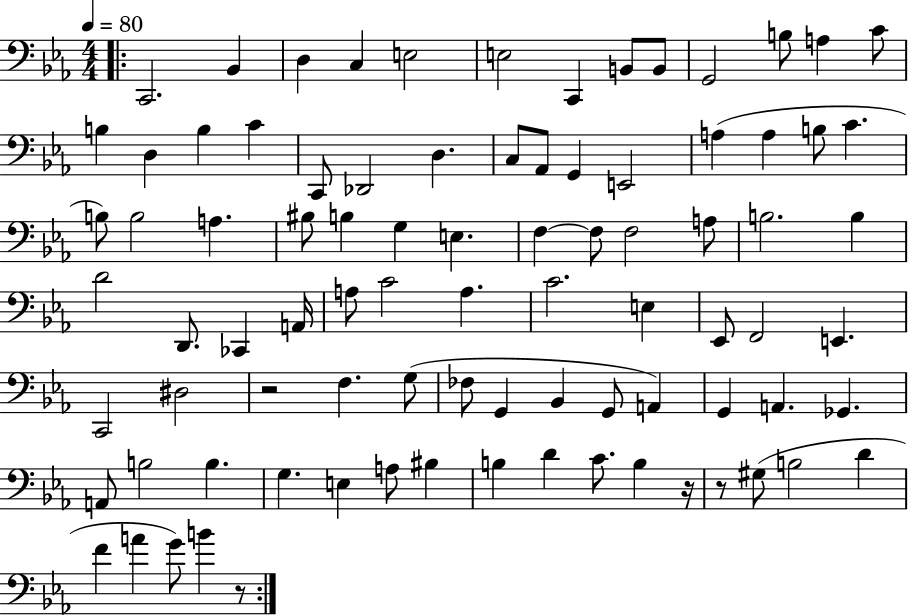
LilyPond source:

{
  \clef bass
  \numericTimeSignature
  \time 4/4
  \key ees \major
  \tempo 4 = 80
  \repeat volta 2 { \bar ".|:" c,2. bes,4 | d4 c4 e2 | e2 c,4 b,8 b,8 | g,2 b8 a4 c'8 | \break b4 d4 b4 c'4 | c,8 des,2 d4. | c8 aes,8 g,4 e,2 | a4( a4 b8 c'4. | \break b8) b2 a4. | bis8 b4 g4 e4. | f4~ f8 f2 a8 | b2. b4 | \break d'2 d,8. ces,4 a,16 | a8 c'2 a4. | c'2. e4 | ees,8 f,2 e,4. | \break c,2 dis2 | r2 f4. g8( | fes8 g,4 bes,4 g,8 a,4) | g,4 a,4. ges,4. | \break a,8 b2 b4. | g4. e4 a8 bis4 | b4 d'4 c'8. b4 r16 | r8 gis8( b2 d'4 | \break f'4 a'4 g'8) b'4 r8 | }
}